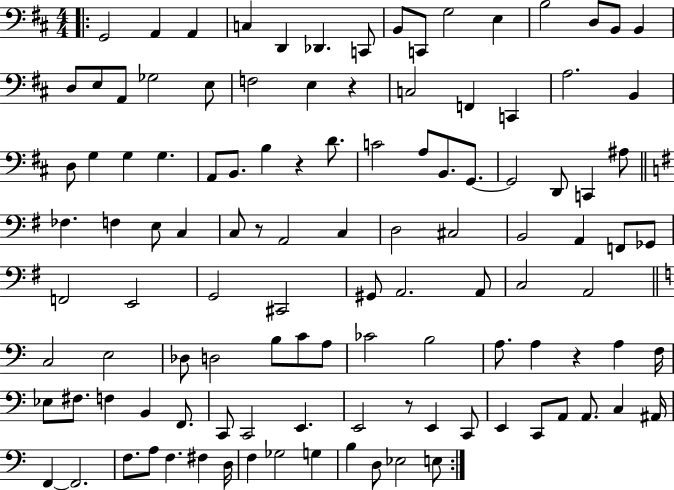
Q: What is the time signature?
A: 4/4